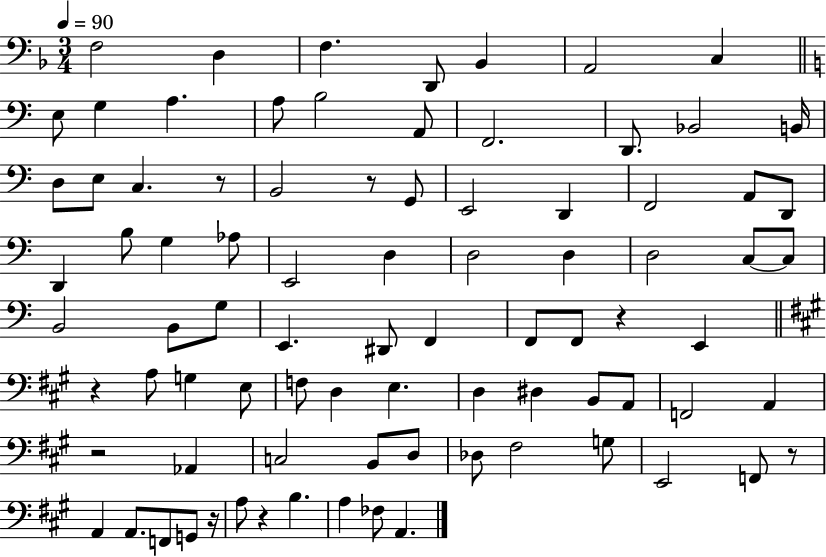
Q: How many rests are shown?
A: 8